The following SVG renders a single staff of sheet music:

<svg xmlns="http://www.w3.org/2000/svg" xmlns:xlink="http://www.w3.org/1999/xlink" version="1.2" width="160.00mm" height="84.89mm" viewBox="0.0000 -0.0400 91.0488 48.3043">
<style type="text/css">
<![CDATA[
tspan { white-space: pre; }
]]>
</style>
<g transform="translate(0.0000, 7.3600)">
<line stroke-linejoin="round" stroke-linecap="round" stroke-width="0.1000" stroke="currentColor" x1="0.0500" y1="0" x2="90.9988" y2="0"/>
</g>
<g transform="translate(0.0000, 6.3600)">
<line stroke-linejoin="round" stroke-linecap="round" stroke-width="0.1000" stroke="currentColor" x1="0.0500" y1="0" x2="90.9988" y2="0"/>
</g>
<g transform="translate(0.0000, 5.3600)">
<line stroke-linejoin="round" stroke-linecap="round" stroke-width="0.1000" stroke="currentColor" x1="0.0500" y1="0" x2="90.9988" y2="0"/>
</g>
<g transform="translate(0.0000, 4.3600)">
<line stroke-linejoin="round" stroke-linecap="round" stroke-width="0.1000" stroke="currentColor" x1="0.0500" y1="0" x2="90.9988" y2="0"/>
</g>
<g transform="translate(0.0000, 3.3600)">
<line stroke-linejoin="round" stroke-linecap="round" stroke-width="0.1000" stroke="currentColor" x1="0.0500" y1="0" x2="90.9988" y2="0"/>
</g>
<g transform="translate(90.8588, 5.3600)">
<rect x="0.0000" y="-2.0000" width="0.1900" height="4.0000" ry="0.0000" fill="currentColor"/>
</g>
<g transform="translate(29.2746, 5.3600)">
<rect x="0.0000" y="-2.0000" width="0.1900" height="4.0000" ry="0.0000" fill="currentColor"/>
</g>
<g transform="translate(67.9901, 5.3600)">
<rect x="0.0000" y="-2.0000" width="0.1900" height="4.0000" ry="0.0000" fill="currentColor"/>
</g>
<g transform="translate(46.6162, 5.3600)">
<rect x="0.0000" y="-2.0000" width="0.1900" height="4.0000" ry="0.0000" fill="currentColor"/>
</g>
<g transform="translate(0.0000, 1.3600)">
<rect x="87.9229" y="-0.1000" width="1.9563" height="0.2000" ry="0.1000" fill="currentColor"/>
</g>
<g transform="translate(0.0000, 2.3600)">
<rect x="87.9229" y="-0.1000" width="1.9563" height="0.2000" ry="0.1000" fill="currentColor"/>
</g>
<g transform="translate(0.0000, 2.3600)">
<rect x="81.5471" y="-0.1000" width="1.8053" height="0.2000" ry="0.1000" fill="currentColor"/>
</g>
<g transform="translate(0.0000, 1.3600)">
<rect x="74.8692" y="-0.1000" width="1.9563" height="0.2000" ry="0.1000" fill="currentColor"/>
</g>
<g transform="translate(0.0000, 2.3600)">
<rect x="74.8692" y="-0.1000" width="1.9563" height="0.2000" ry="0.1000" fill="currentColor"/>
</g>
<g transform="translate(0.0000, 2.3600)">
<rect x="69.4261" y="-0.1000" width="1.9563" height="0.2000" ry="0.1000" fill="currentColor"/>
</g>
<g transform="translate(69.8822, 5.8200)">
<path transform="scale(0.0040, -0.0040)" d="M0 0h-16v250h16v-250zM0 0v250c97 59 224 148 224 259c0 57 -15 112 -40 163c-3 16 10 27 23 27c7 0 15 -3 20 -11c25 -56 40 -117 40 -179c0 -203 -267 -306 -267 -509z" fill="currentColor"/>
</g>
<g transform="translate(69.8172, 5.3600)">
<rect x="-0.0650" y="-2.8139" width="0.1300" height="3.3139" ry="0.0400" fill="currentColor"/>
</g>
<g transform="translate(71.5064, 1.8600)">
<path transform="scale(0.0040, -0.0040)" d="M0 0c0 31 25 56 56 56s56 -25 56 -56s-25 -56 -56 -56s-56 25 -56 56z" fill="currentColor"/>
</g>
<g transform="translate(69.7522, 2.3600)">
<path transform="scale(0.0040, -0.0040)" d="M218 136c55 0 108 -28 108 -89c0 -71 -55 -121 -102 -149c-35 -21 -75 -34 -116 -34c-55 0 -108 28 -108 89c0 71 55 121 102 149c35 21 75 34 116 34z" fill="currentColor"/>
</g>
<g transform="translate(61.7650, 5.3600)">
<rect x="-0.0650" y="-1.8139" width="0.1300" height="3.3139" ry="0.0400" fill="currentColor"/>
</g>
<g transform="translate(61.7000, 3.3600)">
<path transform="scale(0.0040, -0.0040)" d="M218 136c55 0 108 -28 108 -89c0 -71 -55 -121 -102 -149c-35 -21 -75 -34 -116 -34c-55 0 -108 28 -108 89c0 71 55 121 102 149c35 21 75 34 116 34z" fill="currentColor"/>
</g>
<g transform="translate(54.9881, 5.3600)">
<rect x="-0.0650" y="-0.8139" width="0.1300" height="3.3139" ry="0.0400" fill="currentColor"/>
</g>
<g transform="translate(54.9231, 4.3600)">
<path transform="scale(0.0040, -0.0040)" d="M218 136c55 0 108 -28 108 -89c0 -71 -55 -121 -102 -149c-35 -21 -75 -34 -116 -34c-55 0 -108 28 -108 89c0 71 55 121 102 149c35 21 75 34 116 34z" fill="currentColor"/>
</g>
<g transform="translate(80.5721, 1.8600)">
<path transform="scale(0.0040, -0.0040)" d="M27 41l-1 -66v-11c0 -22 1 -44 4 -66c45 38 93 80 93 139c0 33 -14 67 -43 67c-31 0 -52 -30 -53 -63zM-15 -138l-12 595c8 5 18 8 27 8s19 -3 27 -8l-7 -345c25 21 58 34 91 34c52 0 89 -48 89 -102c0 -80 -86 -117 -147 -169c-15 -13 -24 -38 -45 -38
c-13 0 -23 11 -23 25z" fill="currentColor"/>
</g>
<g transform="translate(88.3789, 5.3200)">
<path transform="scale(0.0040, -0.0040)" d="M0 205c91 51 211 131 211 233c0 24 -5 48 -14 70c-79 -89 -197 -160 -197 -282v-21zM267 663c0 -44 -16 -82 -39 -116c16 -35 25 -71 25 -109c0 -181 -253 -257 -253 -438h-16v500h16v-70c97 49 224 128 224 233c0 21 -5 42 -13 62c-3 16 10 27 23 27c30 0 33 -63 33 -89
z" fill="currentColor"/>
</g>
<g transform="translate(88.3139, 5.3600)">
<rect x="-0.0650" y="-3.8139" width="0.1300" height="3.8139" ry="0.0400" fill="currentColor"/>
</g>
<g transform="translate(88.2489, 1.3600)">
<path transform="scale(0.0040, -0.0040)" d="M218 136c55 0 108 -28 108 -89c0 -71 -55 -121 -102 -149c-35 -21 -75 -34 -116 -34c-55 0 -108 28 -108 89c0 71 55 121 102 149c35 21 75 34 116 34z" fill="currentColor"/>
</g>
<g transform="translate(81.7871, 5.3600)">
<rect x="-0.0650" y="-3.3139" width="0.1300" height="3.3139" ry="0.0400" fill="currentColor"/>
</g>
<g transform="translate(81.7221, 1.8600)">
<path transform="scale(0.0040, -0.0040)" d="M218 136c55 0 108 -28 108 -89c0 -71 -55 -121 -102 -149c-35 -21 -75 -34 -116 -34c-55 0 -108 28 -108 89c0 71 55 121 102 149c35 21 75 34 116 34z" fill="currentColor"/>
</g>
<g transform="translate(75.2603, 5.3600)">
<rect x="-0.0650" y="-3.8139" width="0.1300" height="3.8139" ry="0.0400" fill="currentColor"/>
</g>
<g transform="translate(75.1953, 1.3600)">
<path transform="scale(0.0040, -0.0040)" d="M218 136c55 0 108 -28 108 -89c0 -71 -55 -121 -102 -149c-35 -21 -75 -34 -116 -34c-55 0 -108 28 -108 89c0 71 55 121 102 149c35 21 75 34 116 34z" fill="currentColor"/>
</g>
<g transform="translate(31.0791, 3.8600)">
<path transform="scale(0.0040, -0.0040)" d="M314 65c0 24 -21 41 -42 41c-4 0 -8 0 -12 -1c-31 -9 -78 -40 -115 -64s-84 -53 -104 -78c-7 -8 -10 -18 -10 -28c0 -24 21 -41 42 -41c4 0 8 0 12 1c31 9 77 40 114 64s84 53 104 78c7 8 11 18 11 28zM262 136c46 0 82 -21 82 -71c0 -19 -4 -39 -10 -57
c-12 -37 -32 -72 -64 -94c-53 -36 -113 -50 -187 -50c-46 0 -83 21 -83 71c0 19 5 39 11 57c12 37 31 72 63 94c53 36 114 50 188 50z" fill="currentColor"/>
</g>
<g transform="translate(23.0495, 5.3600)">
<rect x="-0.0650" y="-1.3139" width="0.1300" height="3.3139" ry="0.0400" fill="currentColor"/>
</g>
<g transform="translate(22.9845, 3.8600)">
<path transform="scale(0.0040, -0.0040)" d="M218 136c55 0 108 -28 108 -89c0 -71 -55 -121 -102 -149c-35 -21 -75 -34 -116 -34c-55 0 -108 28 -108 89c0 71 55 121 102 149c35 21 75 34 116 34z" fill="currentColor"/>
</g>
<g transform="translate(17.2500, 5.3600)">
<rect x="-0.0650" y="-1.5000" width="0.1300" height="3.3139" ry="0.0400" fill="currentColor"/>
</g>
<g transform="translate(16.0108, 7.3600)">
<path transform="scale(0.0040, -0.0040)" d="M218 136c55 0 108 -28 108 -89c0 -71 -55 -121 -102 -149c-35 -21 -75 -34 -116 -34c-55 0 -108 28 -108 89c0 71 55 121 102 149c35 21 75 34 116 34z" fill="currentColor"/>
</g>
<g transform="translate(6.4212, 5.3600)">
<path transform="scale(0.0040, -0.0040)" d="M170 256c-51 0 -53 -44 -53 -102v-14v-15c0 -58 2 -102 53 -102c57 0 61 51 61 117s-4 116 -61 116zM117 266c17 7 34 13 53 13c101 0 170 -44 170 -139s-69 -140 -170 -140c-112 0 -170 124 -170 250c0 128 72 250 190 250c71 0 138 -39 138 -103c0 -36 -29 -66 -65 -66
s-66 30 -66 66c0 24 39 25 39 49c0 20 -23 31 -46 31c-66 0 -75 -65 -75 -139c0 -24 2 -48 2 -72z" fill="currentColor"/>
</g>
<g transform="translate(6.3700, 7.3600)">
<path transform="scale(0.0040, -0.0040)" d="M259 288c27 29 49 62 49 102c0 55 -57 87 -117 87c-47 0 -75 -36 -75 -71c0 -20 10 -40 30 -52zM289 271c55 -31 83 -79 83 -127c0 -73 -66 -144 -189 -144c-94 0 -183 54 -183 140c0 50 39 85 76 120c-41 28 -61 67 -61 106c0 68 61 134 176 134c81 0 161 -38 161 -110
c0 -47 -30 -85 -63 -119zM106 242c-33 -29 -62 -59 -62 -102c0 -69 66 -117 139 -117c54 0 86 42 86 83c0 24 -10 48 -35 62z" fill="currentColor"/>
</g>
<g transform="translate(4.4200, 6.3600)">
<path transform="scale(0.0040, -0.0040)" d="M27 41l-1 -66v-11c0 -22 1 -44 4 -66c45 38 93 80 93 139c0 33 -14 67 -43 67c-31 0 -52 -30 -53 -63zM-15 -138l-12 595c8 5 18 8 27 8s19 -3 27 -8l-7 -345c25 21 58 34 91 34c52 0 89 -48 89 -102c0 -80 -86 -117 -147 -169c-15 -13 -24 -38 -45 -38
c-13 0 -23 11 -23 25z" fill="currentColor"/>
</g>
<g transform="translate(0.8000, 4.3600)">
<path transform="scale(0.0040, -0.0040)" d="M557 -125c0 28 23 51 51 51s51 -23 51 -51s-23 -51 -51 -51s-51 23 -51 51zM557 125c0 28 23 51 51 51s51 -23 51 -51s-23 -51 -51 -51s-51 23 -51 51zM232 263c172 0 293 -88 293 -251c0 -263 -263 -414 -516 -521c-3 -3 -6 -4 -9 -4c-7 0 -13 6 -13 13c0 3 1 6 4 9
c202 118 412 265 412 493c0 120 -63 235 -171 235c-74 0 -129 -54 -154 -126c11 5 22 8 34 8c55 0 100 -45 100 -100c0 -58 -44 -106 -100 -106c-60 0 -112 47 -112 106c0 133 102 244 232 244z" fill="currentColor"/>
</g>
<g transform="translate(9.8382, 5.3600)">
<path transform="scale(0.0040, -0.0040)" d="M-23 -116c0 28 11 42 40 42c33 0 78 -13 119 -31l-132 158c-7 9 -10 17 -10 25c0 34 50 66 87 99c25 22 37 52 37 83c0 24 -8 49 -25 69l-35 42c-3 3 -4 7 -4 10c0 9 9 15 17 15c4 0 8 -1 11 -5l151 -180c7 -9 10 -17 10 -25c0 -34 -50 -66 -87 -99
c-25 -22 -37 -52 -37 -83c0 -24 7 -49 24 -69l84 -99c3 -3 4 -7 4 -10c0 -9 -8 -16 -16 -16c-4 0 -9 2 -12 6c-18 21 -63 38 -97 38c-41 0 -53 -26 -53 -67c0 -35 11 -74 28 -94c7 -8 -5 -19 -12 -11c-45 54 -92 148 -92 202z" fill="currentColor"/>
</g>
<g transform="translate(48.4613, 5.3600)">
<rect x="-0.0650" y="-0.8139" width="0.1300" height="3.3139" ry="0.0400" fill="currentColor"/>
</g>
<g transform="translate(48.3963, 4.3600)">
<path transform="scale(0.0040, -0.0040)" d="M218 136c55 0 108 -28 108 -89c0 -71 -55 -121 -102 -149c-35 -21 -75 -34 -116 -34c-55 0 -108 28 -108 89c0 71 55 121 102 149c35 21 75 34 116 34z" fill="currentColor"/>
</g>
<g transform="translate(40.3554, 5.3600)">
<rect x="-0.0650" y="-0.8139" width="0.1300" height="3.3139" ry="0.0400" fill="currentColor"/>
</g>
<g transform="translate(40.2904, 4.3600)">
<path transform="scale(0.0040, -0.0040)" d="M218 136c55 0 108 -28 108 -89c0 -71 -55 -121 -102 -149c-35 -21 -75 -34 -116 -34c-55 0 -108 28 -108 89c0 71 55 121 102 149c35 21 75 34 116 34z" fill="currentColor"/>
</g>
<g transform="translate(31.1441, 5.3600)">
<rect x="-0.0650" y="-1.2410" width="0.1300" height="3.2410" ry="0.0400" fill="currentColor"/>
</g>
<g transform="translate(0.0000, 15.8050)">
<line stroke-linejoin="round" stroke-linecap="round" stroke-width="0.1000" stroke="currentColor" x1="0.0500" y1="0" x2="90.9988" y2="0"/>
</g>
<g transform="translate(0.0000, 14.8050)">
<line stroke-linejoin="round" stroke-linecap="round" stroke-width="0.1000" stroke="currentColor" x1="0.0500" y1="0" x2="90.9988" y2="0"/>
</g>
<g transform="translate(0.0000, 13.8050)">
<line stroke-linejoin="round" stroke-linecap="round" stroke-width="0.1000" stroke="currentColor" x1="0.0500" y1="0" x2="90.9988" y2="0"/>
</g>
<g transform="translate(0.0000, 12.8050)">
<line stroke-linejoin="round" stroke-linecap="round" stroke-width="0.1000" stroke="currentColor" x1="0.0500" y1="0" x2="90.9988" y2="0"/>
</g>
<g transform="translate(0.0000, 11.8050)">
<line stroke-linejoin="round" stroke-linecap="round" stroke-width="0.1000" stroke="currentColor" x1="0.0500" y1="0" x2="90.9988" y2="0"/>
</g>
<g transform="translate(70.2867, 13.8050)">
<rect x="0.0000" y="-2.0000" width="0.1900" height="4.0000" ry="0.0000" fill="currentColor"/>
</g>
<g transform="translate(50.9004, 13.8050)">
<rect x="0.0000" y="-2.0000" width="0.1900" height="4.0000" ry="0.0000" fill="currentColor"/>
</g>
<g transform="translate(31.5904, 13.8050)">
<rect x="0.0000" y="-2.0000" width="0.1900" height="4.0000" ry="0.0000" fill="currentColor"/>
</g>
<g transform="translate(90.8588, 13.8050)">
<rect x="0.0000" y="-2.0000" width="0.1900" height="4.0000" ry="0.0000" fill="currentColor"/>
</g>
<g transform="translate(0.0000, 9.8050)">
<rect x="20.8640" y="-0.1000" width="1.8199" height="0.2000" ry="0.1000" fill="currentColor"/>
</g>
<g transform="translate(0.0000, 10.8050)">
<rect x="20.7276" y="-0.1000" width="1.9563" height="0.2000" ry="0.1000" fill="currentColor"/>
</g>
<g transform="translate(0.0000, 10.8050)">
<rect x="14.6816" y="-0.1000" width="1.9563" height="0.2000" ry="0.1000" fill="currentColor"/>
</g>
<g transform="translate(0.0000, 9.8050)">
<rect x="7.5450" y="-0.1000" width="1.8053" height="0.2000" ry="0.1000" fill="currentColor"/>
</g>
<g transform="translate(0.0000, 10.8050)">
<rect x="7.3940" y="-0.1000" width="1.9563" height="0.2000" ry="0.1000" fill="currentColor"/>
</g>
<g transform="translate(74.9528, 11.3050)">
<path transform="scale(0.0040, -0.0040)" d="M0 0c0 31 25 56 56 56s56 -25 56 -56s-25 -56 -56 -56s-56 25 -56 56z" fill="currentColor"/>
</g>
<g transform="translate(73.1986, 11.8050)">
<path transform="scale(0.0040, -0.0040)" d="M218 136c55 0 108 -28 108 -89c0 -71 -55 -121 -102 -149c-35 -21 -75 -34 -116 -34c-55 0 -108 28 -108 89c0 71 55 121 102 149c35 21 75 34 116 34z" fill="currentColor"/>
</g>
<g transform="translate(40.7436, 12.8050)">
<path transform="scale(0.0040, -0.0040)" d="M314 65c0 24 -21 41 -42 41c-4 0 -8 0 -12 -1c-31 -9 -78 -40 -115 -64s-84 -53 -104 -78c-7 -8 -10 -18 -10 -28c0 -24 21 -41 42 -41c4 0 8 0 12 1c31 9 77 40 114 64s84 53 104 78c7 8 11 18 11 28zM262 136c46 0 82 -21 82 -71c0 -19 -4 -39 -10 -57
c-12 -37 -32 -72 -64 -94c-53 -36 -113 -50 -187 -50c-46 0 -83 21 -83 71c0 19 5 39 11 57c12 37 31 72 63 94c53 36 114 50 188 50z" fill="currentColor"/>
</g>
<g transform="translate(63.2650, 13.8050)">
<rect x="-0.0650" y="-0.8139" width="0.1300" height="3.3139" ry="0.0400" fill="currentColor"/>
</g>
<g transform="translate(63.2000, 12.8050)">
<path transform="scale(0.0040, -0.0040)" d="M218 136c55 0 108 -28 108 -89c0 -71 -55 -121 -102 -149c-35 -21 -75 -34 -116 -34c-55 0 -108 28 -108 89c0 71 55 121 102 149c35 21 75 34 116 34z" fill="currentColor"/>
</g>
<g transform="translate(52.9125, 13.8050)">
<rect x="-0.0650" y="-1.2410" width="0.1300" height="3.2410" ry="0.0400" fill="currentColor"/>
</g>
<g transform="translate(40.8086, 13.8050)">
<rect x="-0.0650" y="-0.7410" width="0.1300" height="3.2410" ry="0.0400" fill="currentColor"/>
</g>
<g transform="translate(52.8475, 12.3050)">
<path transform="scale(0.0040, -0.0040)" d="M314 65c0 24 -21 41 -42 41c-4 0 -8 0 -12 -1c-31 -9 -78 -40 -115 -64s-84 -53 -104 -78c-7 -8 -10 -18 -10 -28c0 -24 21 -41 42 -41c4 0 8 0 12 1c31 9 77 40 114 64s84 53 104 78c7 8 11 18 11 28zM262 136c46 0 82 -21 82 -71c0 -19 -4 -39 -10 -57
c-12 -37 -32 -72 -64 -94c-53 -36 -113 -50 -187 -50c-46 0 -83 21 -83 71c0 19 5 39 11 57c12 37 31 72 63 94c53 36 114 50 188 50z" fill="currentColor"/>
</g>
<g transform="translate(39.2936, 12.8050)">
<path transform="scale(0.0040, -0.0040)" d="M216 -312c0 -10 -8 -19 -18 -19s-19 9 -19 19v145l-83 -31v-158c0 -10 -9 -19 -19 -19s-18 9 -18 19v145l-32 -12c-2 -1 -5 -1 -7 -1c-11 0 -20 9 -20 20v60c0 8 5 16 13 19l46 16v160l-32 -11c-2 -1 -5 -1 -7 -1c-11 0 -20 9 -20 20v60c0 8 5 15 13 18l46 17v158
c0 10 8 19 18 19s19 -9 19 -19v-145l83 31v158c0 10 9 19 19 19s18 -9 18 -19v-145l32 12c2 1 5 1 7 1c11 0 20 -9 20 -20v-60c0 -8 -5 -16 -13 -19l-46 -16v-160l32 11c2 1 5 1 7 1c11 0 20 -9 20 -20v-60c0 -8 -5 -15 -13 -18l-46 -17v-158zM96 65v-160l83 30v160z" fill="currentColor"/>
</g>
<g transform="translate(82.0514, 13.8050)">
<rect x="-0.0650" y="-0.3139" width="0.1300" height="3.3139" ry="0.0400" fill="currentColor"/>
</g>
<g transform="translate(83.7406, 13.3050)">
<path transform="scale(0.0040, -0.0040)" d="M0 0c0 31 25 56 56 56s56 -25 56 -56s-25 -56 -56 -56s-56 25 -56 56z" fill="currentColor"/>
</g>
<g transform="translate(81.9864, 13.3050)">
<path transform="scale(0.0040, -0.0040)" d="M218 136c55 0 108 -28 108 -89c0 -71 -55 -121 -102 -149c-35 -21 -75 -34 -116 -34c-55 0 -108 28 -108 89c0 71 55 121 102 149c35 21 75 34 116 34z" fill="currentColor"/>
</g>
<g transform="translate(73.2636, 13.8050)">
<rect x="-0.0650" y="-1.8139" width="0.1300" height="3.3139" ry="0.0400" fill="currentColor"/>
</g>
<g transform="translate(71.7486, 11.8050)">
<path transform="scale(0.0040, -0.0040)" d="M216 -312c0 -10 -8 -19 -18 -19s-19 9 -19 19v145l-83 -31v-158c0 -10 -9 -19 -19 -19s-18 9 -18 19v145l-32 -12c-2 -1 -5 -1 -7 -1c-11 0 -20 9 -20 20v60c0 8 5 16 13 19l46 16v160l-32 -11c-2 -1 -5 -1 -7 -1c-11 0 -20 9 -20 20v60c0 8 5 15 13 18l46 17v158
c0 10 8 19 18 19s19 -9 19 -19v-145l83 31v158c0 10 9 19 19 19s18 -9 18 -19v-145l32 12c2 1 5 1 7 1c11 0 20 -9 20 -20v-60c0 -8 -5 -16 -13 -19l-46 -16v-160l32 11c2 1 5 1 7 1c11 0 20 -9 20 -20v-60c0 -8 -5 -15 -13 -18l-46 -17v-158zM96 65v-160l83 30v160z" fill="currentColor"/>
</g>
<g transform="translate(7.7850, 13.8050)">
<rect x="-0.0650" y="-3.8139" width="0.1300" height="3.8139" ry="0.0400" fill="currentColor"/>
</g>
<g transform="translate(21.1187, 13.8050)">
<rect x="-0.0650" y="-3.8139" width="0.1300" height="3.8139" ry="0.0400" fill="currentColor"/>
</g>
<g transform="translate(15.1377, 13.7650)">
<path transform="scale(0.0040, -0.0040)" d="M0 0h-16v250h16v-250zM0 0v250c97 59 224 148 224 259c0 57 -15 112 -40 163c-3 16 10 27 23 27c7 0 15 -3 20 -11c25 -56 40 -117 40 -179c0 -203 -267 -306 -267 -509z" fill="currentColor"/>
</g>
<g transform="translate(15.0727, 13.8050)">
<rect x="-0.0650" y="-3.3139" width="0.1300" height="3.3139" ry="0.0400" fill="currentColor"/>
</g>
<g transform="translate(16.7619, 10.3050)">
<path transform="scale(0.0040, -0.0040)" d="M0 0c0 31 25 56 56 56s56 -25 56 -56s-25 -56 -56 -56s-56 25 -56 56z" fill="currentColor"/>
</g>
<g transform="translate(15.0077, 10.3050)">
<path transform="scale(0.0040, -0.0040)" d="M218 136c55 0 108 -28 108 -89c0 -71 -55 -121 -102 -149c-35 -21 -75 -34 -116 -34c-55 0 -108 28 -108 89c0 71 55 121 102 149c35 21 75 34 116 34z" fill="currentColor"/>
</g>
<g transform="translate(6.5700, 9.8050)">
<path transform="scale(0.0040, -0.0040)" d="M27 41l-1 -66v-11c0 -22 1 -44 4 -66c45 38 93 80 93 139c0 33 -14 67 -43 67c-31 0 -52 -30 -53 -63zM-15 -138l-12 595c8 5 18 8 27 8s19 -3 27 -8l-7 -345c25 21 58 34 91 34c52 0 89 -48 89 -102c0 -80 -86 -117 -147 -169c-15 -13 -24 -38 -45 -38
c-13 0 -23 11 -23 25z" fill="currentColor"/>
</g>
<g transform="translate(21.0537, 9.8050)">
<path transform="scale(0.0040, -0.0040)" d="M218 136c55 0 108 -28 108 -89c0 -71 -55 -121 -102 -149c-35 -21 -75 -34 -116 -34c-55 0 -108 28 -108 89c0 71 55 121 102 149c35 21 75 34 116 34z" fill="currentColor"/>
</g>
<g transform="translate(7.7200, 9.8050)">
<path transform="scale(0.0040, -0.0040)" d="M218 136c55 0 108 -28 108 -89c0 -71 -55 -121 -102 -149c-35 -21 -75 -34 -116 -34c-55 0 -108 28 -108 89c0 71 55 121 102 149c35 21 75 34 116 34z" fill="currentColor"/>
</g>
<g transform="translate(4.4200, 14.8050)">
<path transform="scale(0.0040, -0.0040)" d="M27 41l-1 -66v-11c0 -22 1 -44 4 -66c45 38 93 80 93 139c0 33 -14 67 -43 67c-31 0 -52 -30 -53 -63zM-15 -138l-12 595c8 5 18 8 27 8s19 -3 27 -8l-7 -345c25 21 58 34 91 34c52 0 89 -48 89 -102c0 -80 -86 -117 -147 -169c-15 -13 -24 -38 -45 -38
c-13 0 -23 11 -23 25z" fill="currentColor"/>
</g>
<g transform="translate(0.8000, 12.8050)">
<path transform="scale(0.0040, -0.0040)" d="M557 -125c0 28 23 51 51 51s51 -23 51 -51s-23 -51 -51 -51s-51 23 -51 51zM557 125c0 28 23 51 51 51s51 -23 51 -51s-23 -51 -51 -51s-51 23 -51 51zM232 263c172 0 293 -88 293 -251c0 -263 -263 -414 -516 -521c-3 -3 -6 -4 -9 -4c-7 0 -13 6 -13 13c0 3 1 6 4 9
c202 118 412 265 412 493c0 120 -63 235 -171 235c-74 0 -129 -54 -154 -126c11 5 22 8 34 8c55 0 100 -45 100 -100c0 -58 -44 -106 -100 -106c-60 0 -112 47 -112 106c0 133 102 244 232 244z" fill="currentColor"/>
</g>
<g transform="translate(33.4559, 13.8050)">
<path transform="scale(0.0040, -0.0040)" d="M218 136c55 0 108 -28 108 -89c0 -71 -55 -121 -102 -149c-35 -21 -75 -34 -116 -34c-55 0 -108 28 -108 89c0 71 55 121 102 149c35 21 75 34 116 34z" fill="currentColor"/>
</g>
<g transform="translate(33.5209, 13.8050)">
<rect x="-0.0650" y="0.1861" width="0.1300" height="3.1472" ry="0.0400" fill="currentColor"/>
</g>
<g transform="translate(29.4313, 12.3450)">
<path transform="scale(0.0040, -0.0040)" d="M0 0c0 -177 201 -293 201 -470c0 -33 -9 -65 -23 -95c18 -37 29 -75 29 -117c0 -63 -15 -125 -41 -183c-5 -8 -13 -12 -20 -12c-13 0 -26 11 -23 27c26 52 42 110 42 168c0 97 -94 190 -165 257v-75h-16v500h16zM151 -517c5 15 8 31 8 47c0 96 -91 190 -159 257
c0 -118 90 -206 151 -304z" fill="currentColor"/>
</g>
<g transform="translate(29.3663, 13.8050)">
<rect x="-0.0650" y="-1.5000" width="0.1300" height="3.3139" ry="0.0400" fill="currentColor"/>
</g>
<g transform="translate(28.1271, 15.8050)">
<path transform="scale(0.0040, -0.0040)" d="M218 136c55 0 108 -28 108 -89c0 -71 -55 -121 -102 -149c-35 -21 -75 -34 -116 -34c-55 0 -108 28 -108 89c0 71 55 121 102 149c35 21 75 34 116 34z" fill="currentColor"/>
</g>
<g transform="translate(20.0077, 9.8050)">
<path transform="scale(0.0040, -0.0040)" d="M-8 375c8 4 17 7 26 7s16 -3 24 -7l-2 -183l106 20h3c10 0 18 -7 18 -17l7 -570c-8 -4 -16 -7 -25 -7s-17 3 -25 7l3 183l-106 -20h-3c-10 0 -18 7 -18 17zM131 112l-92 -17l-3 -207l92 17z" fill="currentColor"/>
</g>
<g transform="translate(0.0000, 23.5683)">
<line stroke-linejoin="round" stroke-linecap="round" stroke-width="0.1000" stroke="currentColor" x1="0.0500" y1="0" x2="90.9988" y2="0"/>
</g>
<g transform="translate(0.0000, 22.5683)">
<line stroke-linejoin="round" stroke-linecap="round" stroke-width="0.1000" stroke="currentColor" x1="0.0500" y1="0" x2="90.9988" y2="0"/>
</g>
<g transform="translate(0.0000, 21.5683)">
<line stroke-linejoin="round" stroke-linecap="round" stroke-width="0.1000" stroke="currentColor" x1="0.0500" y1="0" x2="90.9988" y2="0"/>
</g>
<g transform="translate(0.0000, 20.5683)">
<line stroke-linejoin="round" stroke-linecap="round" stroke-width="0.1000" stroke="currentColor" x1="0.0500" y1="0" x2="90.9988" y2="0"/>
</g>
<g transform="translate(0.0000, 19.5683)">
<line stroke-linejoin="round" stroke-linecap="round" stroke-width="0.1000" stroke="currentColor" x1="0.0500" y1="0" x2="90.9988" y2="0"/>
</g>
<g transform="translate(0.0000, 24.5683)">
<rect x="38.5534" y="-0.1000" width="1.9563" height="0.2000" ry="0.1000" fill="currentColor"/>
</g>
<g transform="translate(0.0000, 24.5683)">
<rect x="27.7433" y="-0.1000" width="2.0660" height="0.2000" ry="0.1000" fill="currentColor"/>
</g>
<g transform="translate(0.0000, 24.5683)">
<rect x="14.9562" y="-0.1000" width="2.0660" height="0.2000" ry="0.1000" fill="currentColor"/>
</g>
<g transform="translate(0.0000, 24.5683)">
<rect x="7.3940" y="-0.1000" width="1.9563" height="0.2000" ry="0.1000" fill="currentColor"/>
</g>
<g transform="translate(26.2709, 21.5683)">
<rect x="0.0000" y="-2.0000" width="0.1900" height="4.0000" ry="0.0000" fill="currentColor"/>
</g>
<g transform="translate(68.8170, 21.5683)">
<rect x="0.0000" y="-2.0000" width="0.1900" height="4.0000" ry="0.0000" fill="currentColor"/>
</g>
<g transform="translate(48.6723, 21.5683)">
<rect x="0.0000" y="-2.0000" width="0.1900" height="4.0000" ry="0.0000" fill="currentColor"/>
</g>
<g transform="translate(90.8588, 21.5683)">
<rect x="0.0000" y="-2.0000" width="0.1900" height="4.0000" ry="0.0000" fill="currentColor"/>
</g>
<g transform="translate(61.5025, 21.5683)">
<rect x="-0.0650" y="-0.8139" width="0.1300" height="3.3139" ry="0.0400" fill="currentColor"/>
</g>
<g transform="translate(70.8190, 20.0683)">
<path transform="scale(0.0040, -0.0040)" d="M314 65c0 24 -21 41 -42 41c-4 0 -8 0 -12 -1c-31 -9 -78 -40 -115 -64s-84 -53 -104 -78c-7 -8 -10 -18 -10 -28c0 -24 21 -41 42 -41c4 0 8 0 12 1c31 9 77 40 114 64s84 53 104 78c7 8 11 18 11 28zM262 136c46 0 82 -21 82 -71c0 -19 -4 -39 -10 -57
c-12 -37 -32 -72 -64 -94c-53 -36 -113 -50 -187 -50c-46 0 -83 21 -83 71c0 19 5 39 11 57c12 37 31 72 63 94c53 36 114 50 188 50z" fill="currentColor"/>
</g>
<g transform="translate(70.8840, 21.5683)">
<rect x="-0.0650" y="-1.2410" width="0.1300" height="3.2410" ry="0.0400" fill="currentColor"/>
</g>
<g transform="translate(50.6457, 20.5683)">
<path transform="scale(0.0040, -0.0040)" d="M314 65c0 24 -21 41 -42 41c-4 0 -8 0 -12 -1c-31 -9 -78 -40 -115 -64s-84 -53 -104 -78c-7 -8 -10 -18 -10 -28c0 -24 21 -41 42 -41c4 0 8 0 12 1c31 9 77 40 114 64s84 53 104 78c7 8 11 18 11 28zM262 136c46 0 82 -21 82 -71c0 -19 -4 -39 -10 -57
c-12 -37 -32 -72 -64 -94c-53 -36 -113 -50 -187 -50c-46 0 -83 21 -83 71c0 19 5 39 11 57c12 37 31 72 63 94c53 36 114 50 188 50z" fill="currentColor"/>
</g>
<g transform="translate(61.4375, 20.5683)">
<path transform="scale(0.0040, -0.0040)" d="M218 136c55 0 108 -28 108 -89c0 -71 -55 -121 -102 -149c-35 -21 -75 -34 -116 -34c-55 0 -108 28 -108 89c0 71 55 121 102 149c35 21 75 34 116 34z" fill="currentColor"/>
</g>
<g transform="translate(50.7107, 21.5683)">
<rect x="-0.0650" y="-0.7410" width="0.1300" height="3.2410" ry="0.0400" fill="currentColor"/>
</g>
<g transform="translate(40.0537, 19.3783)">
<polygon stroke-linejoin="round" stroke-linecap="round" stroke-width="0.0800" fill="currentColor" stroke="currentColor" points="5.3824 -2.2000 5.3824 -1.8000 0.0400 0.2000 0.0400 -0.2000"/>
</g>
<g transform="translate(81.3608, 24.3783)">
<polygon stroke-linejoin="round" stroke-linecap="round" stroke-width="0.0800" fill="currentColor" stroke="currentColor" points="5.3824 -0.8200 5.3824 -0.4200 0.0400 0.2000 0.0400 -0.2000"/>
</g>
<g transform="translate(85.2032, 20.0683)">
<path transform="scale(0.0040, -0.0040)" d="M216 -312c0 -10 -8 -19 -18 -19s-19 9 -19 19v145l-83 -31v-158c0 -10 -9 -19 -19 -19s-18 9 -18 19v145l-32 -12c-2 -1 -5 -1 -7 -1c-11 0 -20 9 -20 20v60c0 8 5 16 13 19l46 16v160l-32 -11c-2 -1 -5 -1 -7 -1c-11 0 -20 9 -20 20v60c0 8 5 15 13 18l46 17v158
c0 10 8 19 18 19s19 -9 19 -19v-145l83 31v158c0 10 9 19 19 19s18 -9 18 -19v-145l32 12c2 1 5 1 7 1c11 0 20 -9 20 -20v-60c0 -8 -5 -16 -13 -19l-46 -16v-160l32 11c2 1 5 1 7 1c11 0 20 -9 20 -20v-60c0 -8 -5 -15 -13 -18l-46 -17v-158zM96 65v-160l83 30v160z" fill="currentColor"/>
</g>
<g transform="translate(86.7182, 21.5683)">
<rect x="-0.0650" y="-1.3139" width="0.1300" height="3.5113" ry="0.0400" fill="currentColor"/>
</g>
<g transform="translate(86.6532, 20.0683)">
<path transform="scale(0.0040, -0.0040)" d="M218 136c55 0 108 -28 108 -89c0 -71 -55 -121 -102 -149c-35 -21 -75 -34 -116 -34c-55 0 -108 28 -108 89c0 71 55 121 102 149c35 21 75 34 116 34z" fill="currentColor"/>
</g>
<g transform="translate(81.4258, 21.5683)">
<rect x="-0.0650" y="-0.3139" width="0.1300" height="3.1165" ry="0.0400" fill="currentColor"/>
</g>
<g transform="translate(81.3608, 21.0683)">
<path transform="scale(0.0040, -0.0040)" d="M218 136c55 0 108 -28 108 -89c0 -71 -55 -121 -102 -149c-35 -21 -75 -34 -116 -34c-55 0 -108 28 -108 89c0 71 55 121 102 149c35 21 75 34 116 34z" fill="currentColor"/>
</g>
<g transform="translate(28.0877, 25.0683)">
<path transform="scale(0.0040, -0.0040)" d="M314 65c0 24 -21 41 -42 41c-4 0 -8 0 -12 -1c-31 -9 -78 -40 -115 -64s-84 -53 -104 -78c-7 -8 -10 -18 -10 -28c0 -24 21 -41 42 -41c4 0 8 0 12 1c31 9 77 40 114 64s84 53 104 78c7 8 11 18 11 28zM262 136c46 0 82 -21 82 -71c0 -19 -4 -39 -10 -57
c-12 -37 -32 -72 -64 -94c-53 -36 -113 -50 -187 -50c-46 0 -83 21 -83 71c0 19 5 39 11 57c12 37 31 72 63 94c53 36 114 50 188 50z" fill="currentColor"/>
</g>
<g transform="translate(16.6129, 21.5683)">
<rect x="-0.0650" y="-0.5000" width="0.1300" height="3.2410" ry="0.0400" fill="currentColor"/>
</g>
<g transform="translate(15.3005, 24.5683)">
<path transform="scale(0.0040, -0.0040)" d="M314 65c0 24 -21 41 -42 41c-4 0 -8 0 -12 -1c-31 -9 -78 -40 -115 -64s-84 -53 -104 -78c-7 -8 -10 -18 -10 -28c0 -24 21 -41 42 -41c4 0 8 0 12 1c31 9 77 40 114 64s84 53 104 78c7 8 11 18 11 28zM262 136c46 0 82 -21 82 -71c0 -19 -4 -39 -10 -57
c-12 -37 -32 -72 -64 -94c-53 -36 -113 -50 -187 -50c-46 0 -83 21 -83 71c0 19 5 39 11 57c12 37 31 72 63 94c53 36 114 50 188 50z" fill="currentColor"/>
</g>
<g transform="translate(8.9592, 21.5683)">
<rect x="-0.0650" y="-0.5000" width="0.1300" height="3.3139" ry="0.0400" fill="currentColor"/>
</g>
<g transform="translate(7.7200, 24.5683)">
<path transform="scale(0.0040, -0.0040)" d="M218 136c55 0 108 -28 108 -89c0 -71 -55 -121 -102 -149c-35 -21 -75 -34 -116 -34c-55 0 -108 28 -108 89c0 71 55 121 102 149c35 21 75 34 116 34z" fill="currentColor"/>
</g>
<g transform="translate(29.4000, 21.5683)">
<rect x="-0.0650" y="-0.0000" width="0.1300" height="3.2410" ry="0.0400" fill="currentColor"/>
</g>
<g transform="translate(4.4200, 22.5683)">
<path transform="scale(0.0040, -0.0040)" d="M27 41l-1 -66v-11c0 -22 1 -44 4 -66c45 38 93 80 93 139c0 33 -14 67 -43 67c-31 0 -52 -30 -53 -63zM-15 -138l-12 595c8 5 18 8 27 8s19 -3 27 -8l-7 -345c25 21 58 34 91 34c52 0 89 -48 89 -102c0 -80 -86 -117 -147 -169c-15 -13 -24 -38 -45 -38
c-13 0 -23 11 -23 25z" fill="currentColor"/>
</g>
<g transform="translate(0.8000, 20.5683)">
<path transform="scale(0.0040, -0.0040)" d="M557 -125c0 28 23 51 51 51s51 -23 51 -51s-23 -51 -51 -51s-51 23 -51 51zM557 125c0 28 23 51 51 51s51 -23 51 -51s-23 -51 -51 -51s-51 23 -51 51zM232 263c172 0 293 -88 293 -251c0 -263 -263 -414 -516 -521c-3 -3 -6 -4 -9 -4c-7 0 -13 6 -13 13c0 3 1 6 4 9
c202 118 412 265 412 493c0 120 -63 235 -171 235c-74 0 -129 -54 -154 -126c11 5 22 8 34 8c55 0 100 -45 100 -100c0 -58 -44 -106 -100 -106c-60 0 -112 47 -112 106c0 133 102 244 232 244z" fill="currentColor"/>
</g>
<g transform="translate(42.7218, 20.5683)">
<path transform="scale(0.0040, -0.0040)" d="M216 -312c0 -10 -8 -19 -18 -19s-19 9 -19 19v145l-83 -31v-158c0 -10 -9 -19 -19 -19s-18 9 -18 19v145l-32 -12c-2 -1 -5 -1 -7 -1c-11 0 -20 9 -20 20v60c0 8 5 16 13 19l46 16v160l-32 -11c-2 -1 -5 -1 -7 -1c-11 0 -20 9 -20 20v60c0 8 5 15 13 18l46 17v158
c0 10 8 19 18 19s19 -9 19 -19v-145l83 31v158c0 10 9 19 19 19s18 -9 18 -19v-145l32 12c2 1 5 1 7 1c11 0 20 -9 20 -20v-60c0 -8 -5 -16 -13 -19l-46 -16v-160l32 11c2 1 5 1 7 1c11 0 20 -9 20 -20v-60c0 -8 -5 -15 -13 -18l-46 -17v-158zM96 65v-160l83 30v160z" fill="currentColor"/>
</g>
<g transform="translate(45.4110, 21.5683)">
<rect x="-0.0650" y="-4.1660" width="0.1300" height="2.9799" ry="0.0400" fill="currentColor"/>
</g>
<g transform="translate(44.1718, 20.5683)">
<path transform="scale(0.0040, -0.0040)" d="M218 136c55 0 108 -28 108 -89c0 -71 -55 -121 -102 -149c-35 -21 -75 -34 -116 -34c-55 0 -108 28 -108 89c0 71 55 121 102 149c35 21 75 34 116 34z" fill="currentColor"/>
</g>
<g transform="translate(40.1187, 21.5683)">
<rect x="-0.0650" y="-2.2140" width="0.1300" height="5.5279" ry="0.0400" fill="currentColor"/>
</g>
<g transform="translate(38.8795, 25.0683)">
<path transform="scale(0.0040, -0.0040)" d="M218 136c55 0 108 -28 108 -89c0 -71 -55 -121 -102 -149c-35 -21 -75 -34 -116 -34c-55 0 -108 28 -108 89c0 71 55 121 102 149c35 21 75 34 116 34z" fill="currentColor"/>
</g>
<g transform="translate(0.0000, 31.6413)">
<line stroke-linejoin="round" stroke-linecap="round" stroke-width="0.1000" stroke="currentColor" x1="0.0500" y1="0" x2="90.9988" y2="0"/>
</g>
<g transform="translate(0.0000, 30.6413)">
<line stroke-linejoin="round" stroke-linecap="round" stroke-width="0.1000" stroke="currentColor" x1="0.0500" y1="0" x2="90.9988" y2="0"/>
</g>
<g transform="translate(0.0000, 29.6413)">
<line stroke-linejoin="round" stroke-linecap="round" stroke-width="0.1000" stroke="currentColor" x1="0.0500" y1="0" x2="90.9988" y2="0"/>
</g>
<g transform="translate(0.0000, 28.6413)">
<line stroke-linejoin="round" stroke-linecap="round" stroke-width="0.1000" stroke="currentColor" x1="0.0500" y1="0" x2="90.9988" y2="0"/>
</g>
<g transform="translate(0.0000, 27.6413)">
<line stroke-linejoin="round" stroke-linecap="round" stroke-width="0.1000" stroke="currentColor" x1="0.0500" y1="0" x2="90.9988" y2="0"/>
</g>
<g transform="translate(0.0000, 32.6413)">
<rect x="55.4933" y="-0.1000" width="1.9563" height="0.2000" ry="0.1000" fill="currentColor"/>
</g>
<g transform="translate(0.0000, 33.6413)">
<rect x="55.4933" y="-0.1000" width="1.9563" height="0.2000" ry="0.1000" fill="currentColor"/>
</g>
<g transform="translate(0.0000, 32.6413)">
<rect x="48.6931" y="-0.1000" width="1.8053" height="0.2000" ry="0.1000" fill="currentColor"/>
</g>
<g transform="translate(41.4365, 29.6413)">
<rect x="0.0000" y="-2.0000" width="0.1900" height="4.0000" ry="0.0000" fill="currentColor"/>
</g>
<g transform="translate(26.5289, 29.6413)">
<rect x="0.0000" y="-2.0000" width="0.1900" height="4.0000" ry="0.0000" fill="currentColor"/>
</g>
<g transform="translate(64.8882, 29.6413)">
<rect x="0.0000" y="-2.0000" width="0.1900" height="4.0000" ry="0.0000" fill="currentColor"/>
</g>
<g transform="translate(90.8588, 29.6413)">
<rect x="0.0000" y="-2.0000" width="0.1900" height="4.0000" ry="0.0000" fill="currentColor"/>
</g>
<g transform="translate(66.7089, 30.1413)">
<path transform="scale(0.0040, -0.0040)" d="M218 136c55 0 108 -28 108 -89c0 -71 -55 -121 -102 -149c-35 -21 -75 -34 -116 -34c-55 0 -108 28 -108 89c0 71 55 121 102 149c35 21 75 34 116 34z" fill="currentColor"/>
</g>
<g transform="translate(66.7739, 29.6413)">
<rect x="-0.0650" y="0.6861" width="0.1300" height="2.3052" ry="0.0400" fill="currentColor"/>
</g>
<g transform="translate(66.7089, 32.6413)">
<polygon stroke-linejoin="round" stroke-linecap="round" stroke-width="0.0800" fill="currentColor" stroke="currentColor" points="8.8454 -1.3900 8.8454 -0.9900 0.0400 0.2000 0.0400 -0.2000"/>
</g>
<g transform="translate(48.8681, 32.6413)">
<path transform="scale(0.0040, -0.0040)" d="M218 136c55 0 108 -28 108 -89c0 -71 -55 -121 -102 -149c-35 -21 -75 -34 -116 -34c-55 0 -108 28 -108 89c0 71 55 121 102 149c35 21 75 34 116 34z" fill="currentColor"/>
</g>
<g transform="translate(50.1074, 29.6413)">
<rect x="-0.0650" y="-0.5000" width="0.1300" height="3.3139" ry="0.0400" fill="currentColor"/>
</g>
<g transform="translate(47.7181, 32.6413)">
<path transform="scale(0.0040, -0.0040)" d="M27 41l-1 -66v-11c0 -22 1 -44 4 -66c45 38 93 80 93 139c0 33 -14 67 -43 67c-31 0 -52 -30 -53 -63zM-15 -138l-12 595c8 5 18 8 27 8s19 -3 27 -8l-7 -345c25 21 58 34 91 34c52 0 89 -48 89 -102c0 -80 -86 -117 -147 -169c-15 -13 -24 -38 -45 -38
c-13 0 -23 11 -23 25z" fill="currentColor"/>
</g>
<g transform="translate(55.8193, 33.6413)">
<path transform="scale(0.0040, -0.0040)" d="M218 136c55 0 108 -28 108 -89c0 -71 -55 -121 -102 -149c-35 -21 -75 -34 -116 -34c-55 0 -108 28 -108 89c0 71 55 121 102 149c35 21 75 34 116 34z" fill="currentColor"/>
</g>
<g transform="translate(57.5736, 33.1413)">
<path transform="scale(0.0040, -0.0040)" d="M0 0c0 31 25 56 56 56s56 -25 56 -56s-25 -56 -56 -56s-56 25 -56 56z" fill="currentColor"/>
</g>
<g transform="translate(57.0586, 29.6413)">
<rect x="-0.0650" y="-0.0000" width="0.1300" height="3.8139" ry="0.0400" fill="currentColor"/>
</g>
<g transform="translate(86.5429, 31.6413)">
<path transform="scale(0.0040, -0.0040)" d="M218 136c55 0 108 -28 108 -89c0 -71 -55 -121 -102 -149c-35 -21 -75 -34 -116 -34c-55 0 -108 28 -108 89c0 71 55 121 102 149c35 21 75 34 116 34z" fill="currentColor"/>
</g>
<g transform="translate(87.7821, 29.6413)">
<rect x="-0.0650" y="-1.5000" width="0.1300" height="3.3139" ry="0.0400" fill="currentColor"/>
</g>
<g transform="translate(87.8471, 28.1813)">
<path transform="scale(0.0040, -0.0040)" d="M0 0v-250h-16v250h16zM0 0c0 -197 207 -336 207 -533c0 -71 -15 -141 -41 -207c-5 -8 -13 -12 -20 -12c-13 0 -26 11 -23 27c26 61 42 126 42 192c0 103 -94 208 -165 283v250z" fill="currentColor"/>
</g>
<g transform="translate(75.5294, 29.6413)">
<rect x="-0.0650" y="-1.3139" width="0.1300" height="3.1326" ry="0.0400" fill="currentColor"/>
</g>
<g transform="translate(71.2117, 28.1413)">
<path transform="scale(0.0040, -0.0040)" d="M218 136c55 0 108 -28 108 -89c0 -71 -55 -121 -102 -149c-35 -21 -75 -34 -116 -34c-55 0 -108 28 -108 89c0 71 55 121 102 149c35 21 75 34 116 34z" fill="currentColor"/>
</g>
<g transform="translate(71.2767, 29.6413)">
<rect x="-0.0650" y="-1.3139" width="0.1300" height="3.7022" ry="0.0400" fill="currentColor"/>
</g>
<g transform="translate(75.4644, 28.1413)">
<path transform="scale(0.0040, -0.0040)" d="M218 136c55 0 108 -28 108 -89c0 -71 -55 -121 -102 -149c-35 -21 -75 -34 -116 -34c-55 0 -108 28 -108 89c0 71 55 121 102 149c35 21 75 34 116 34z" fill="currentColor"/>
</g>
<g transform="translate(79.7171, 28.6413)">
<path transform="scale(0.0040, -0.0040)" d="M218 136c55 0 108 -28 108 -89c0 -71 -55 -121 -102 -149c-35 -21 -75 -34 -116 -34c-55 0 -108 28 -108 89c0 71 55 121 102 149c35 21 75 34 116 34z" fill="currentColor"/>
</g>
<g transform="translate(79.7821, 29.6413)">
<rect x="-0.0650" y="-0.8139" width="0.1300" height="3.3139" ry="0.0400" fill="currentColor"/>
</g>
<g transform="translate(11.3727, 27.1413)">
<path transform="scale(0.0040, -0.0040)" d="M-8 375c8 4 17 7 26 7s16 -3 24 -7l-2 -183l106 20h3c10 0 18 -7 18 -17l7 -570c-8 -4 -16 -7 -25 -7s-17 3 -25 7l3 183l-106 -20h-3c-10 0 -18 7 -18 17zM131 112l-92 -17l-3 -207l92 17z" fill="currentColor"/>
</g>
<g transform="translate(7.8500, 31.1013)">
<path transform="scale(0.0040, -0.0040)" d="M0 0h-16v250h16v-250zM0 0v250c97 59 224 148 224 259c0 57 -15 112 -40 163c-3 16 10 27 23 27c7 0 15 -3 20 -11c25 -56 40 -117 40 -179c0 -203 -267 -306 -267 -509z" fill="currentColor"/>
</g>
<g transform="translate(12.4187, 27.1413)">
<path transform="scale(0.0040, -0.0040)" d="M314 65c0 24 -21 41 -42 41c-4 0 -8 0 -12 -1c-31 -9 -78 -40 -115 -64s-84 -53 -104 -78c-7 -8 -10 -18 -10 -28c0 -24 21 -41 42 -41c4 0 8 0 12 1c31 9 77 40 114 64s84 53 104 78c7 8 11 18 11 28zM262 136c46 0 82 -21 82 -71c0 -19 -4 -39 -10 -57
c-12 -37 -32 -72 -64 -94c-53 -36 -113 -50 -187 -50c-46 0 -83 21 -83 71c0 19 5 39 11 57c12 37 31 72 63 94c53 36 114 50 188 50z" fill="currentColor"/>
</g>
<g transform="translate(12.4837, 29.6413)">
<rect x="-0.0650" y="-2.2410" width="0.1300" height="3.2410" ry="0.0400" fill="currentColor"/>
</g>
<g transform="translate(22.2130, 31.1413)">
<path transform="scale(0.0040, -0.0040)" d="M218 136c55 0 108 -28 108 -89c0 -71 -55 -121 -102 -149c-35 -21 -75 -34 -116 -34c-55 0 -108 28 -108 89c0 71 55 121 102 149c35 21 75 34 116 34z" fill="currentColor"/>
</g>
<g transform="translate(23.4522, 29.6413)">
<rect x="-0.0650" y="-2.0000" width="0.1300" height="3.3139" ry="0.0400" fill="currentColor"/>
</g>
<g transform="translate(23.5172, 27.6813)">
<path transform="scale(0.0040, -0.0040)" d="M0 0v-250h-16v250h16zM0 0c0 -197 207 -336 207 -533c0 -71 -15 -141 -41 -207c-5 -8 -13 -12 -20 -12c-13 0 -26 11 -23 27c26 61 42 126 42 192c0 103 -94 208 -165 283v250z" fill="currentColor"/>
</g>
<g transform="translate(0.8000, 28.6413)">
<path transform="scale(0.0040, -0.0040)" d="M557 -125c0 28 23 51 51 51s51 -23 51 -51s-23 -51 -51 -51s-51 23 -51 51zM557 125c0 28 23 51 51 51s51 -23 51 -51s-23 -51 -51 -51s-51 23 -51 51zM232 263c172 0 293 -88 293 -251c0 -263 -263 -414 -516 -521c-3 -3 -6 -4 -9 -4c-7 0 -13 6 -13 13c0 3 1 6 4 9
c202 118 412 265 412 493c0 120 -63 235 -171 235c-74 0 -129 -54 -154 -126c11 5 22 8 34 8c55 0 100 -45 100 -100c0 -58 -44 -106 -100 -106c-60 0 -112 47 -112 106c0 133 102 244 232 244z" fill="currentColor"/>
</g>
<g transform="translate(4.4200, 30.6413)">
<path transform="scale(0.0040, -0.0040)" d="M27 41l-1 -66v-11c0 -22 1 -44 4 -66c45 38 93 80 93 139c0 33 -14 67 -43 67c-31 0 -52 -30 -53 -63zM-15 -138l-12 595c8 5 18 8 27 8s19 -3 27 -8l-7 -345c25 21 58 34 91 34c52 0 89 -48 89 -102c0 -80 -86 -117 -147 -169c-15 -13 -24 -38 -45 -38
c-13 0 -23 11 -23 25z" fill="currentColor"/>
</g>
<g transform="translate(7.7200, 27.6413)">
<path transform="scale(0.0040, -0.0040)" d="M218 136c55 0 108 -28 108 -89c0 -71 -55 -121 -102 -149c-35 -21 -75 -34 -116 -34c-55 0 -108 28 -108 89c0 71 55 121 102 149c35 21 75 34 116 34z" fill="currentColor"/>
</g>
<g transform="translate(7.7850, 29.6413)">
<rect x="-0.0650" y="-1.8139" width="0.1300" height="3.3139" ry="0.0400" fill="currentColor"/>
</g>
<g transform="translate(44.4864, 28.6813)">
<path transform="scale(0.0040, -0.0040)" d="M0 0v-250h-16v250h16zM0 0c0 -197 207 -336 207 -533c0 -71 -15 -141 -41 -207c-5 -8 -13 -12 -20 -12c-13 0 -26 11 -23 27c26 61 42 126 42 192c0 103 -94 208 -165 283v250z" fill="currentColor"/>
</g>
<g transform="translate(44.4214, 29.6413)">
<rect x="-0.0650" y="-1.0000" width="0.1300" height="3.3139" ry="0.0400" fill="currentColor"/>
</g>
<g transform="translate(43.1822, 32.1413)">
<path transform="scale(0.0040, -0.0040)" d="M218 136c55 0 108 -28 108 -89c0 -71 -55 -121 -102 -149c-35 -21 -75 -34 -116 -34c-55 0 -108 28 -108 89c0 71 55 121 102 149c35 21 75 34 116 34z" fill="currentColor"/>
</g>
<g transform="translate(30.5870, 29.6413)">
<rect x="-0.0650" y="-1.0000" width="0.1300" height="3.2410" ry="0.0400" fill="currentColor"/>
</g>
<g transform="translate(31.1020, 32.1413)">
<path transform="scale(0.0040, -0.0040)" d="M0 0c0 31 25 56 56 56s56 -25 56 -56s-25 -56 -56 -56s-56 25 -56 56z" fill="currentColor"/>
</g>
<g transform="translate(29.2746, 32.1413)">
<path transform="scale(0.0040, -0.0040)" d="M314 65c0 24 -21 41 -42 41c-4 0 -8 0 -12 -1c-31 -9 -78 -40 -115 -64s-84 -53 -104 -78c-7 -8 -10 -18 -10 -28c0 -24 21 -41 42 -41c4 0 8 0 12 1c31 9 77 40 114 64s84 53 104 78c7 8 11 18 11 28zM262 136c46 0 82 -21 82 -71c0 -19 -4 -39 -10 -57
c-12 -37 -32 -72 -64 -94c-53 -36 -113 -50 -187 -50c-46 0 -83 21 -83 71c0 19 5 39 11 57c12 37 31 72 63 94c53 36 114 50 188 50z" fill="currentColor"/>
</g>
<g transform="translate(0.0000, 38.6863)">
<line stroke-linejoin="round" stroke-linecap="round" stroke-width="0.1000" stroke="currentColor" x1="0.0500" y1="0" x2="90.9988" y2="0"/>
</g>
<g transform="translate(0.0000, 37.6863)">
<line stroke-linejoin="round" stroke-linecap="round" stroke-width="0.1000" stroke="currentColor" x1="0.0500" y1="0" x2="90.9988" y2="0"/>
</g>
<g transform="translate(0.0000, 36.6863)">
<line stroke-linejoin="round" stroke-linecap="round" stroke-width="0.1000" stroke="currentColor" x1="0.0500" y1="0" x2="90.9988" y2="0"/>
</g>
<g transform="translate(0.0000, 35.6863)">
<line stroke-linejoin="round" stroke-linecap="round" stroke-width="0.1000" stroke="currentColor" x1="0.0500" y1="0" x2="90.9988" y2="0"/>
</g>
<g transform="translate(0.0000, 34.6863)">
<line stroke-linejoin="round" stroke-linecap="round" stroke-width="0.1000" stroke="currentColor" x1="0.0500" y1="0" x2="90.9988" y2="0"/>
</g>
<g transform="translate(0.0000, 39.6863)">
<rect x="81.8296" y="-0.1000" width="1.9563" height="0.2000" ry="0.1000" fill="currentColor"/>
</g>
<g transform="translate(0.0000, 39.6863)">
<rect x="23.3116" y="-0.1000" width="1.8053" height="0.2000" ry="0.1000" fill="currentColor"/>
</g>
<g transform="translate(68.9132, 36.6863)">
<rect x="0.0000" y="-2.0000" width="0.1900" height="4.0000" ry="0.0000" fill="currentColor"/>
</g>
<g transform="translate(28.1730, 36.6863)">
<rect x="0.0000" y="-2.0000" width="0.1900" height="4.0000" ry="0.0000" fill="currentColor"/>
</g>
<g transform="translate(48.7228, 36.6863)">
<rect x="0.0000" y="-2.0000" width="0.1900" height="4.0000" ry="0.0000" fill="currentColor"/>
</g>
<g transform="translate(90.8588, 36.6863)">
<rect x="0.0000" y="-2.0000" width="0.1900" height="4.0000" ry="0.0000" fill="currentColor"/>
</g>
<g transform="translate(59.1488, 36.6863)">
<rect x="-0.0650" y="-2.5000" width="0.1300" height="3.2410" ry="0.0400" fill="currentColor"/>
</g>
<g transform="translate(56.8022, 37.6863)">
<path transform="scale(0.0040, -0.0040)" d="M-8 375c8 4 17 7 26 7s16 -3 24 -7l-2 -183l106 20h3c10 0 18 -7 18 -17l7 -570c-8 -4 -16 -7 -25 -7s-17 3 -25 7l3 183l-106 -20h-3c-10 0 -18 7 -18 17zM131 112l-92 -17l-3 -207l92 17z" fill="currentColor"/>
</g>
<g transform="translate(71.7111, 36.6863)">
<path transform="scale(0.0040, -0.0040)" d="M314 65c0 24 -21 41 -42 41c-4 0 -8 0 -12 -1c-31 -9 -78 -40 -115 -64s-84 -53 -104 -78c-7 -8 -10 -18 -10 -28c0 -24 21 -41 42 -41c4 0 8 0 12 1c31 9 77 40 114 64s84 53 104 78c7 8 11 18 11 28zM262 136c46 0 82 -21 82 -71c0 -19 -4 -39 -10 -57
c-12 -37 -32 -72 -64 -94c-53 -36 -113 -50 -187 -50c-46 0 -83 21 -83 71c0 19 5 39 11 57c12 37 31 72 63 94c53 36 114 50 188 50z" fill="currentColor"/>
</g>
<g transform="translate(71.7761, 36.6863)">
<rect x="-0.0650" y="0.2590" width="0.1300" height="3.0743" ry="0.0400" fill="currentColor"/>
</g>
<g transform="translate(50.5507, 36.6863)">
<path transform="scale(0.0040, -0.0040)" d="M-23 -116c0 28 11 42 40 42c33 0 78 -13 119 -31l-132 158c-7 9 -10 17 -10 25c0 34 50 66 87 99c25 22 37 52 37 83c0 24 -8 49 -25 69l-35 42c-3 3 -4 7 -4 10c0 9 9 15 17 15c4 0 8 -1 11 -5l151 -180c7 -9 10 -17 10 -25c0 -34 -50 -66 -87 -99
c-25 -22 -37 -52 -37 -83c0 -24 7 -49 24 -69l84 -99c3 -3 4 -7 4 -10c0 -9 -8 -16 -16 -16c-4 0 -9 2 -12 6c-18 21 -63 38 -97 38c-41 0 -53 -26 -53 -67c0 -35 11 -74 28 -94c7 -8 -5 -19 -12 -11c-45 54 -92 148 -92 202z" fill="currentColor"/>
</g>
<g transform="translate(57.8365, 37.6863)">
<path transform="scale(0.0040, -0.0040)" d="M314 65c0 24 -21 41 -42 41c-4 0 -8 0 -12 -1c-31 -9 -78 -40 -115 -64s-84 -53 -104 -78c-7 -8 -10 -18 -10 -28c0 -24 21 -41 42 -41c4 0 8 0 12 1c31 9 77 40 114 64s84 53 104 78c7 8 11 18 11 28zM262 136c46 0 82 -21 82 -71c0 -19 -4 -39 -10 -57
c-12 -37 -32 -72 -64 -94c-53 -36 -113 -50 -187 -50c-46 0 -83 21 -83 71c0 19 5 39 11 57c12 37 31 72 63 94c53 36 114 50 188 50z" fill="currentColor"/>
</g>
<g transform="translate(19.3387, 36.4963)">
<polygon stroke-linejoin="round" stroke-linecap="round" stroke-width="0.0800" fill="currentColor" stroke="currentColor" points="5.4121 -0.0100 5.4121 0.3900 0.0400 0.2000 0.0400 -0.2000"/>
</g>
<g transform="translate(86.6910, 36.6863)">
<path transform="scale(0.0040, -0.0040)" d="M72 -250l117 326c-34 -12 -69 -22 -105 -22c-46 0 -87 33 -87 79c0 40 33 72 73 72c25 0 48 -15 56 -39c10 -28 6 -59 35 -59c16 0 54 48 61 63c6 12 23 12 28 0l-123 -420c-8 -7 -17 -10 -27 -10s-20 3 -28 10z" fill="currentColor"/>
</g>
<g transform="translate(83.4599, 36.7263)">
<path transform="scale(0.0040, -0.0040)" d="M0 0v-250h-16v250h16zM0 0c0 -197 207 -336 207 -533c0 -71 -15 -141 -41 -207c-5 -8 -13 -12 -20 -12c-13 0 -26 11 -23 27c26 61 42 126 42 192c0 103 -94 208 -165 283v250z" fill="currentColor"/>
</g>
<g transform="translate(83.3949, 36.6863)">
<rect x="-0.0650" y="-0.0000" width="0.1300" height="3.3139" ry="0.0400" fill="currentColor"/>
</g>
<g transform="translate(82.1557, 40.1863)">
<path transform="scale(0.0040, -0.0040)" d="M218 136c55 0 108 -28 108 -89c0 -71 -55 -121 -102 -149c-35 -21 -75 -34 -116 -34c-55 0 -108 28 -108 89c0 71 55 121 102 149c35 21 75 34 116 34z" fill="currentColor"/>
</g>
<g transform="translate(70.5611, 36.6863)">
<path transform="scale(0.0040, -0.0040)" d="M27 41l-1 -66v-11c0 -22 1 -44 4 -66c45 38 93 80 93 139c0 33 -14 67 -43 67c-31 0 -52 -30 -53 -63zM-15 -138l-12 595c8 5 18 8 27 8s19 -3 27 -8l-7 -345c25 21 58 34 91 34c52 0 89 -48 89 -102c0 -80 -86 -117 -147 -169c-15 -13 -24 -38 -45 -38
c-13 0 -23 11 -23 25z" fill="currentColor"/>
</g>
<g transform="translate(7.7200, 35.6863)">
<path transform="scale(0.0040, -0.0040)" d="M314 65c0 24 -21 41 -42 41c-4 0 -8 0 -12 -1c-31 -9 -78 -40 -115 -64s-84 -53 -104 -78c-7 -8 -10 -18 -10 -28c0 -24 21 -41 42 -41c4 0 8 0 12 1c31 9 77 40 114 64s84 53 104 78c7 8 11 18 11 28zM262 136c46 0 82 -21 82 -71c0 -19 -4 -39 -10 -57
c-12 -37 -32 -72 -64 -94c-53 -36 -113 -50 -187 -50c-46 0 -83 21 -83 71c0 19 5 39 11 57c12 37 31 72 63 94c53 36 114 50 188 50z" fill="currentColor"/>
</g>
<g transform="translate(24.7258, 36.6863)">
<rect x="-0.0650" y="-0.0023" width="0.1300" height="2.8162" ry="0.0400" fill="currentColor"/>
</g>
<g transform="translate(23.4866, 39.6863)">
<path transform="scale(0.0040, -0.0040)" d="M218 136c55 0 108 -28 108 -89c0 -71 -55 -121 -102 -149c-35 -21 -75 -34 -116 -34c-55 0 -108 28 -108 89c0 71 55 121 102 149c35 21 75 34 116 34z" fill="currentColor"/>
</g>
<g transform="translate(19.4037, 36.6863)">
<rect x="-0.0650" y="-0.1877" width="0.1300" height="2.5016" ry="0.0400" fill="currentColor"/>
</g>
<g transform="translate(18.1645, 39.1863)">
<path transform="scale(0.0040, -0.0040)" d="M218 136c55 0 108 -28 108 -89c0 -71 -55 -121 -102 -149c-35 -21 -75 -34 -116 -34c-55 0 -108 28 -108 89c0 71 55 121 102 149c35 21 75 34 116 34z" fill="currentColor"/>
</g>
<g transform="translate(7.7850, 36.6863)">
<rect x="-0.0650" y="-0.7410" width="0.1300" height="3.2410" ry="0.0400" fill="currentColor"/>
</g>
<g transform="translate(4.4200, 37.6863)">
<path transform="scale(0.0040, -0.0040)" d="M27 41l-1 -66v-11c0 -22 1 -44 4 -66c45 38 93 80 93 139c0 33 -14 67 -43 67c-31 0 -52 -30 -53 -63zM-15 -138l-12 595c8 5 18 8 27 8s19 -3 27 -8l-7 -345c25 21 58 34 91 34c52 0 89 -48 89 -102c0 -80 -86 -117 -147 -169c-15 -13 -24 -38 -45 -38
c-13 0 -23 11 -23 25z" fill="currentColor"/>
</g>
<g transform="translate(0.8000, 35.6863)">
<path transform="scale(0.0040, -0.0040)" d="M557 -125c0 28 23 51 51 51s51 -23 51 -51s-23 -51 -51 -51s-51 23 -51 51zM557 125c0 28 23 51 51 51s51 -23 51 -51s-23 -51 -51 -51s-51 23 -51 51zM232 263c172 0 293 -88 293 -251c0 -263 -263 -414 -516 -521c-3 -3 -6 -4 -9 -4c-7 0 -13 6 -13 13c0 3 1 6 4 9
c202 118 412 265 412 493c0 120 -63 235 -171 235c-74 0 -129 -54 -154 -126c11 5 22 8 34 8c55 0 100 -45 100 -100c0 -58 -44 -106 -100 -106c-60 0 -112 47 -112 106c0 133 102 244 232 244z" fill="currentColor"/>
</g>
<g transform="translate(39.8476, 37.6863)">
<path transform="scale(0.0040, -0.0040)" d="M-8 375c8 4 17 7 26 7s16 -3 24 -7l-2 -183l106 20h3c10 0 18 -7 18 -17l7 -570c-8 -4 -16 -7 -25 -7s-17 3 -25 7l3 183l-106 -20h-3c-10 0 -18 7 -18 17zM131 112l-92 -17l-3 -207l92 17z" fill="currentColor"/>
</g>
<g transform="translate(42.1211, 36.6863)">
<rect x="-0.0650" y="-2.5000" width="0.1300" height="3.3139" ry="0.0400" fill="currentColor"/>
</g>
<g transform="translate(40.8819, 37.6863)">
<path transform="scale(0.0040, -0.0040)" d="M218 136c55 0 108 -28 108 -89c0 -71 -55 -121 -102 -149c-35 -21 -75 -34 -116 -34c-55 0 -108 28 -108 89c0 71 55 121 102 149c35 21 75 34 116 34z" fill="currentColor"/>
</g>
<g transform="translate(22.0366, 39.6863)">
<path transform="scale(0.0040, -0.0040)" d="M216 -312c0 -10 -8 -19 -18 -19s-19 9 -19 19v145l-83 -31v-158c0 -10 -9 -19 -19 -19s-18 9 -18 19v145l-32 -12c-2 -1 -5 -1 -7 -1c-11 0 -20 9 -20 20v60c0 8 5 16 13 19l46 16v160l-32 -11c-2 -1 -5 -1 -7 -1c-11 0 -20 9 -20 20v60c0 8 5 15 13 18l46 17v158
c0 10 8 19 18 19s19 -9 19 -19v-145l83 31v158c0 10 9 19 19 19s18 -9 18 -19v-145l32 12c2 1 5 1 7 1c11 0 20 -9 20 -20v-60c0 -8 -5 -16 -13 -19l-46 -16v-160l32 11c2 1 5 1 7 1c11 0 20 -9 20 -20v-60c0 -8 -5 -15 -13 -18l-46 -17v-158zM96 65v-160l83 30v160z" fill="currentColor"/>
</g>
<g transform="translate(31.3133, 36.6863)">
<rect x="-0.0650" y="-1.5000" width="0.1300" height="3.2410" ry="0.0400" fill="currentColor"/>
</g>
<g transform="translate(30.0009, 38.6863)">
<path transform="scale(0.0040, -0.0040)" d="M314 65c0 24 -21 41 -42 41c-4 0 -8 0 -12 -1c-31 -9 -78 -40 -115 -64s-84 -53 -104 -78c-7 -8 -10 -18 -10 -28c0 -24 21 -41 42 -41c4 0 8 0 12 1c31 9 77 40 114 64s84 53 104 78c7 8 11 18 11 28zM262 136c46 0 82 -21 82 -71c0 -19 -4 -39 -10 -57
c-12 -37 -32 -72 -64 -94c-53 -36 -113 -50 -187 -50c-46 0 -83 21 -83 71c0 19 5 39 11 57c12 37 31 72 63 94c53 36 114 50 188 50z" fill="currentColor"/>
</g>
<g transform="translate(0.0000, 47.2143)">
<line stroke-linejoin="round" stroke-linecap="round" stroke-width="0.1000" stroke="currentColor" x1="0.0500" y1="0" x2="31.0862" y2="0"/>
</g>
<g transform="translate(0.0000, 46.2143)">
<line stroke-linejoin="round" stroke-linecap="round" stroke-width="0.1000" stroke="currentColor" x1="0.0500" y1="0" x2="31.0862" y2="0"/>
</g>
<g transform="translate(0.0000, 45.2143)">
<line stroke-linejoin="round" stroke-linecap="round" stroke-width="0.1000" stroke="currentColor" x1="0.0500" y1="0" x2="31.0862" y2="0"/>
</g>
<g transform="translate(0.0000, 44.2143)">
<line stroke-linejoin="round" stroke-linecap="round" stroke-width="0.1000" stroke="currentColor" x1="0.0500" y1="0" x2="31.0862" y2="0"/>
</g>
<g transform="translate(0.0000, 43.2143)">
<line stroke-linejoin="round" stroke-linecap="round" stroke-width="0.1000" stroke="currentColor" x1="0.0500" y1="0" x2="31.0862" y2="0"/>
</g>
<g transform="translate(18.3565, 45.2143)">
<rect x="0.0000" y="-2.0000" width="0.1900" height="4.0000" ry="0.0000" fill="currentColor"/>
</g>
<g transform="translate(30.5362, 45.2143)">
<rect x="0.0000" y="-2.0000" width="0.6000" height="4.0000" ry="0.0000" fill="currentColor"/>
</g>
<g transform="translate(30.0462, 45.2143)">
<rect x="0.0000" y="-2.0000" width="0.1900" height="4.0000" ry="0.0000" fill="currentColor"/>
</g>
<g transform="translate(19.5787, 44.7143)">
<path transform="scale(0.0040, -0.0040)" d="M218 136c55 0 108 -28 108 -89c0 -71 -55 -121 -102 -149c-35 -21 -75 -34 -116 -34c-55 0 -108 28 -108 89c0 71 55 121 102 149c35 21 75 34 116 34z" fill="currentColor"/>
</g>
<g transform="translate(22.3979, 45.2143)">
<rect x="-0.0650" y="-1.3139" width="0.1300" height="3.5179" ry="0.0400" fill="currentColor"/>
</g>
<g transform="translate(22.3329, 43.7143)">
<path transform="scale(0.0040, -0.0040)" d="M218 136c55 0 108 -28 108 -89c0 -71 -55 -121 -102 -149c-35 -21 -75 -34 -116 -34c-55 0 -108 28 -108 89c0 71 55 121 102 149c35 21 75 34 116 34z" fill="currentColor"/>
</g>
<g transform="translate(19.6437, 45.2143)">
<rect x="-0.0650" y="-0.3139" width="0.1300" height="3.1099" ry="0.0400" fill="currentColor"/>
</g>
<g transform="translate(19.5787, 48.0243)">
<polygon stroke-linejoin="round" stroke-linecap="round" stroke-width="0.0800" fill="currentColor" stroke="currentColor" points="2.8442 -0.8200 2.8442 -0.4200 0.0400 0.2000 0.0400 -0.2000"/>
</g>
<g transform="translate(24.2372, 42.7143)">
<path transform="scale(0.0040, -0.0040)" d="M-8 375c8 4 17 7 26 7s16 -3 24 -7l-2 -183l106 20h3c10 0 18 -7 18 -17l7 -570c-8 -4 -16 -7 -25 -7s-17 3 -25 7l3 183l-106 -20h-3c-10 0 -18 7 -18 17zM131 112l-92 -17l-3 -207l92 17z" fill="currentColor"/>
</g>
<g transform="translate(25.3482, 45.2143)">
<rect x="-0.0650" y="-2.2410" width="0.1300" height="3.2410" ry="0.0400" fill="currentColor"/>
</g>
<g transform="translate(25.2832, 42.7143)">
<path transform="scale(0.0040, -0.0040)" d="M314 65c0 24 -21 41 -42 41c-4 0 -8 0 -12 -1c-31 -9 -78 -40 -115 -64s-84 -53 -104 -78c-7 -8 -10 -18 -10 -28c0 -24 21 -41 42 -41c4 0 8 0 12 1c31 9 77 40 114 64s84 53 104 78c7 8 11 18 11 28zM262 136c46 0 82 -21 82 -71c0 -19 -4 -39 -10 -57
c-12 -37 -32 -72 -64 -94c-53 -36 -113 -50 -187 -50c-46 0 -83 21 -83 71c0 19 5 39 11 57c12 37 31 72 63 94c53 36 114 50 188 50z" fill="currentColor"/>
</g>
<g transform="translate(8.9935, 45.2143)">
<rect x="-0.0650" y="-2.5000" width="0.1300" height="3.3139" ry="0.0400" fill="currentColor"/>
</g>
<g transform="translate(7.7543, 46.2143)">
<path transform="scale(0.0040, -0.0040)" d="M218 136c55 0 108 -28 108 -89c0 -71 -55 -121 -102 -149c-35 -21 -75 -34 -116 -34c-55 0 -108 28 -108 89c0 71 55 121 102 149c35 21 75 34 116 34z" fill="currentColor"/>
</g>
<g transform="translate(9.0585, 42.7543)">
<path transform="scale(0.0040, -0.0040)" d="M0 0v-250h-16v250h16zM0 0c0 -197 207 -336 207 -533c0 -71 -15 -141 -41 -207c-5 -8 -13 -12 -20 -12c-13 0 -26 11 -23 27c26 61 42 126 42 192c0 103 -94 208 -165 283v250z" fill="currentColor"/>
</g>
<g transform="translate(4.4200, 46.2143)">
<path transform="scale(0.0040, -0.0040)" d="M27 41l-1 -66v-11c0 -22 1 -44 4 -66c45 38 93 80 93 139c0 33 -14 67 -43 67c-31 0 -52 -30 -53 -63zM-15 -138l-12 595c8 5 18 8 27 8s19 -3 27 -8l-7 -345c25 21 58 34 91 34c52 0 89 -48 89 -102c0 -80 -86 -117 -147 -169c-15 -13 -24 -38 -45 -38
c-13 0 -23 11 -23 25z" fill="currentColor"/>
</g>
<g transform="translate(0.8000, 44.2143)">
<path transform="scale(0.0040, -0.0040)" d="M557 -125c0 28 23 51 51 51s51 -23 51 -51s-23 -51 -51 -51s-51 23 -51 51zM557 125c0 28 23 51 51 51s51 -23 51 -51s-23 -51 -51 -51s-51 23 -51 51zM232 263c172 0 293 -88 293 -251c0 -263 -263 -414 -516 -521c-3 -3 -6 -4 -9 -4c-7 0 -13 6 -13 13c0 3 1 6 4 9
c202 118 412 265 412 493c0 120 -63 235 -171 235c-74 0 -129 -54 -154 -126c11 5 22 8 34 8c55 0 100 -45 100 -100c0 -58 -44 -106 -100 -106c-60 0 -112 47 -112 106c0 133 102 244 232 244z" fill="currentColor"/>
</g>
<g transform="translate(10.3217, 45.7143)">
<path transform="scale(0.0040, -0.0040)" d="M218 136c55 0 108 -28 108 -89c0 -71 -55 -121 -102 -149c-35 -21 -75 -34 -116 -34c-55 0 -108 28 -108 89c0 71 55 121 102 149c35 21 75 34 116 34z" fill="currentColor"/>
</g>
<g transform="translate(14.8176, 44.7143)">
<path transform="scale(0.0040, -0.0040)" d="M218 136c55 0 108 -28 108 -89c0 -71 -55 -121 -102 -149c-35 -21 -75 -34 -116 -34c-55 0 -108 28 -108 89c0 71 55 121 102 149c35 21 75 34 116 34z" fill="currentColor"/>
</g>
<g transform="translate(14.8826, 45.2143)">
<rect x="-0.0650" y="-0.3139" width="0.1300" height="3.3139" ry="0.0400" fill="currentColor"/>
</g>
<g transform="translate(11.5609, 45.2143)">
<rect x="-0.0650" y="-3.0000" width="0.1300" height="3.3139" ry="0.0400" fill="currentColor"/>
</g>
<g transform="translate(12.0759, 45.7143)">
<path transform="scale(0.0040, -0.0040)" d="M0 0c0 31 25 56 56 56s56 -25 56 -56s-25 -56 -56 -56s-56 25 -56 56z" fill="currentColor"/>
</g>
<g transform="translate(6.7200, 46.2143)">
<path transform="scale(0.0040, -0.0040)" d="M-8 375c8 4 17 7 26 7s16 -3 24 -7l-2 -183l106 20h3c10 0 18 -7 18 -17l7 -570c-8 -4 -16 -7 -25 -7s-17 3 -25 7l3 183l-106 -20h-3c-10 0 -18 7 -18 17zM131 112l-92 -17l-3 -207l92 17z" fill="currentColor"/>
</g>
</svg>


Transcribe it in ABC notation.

X:1
T:
M:6/8
L:1/8
K:F clef=bass
z2 G,,2 G,2 | G,4 F,2 | F,2 F,2 A,2 | C3/2 E2 _D2 E/2 |
_E2 D3/2 =E2 G,,/2 | D,2 ^F,4 | G,4 F,2 | ^A,3 E,3 |
E,,2 E,,4 | D,,4 D,, ^F, | F,4 F,2 | G,4 E, ^G, |
A, =B,4 A,, | F,,6 | F,, _E,,2 C,,3 | C, G, G, F,2 G,, |
F,4 F,, ^E,, | G,,4 =B,,2 | z2 =B,,4 | _D,4 =D,, z |
=B,, C,3 E,2 | E, G, =B,4 |]